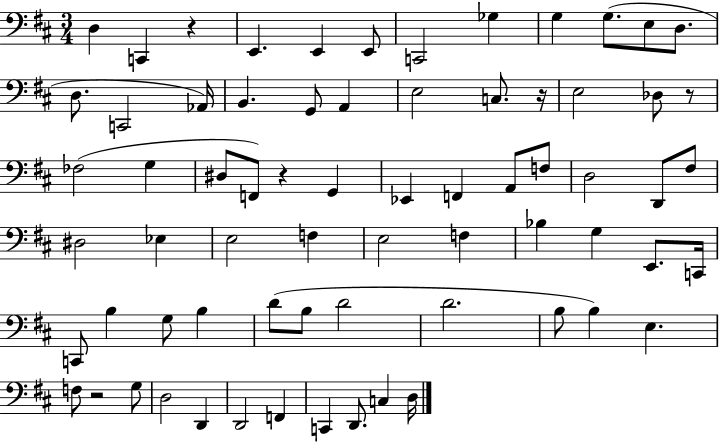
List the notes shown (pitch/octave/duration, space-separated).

D3/q C2/q R/q E2/q. E2/q E2/e C2/h Gb3/q G3/q G3/e. E3/e D3/e. D3/e. C2/h Ab2/s B2/q. G2/e A2/q E3/h C3/e. R/s E3/h Db3/e R/e Fb3/h G3/q D#3/e F2/e R/q G2/q Eb2/q F2/q A2/e F3/e D3/h D2/e F#3/e D#3/h Eb3/q E3/h F3/q E3/h F3/q Bb3/q G3/q E2/e. C2/s C2/e B3/q G3/e B3/q D4/e B3/e D4/h D4/h. B3/e B3/q E3/q. F3/e R/h G3/e D3/h D2/q D2/h F2/q C2/q D2/e. C3/q D3/s